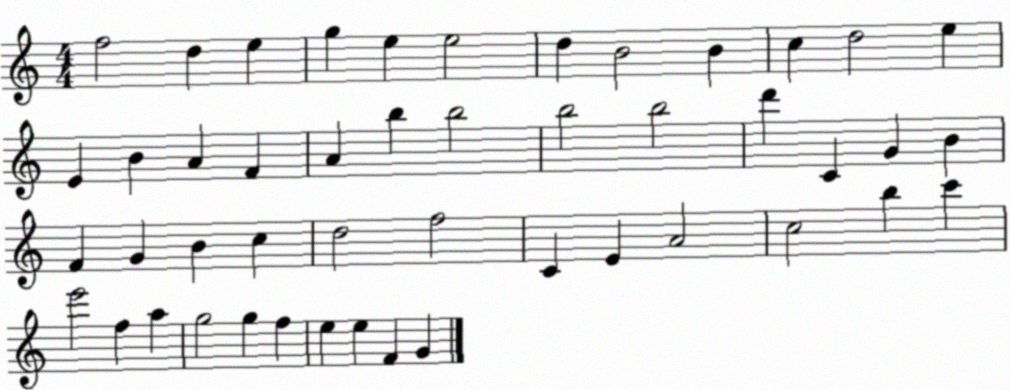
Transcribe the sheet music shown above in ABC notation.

X:1
T:
M:4/4
L:1/8
K:C
f4 d2 e2 | g2 e2 e4 | d2 B4 B2 | c2 d4 e2 |
E2 B2 A2 F2 | A2 b2 b4 | b4 b4 | d'2 C2 G2 B2 |
F2 G2 B2 c2 | d4 f4 | C2 E2 A4 | c4 b2 c'2 |
e'4 f2 a2 | g4 g2 f2 | e2 e2 F2 G2 |]